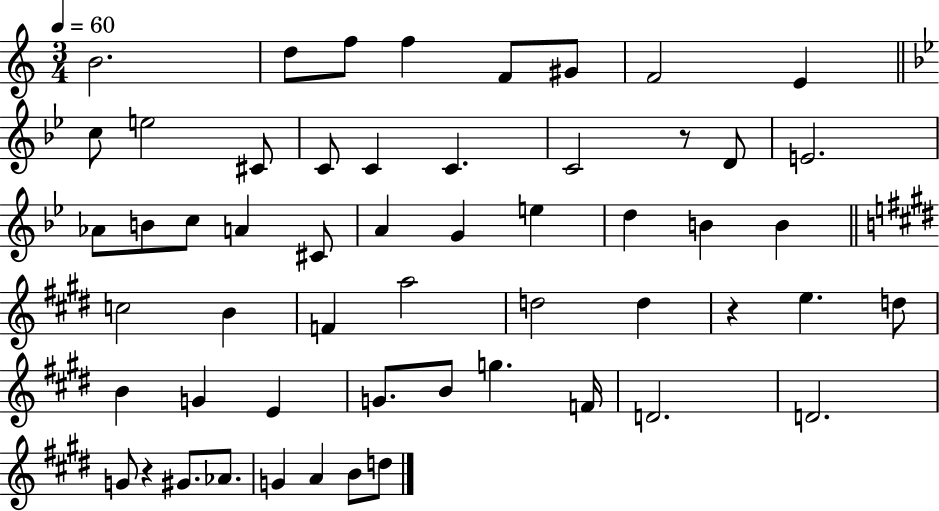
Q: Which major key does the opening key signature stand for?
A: C major